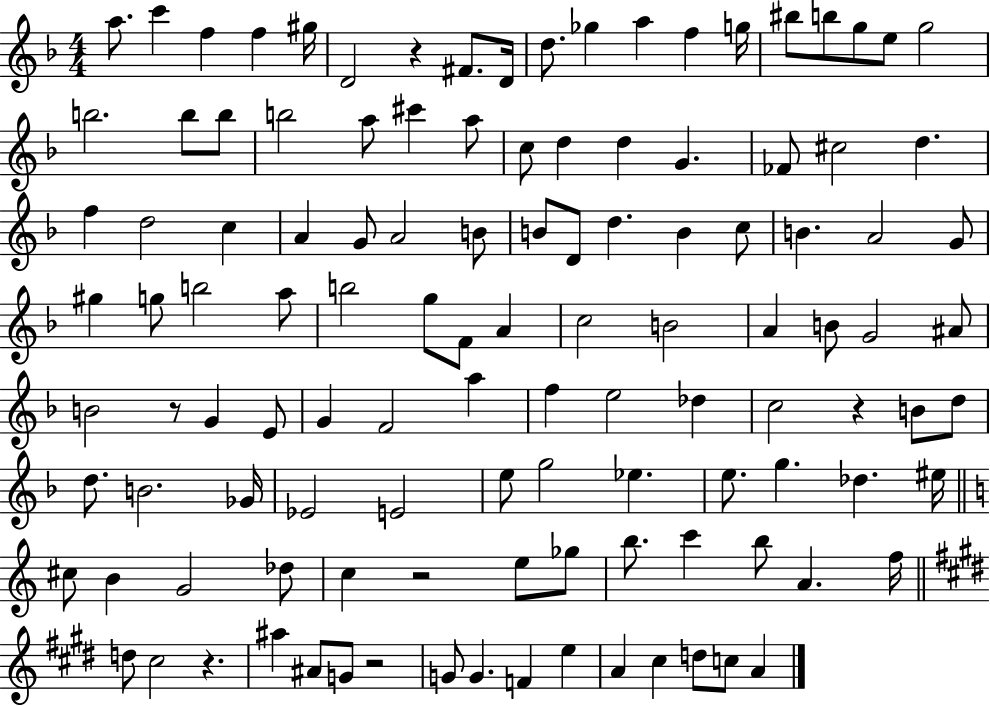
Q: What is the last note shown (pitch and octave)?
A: A4